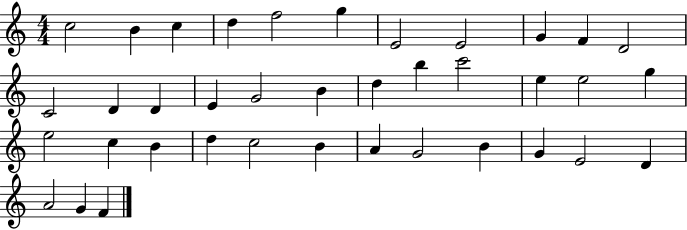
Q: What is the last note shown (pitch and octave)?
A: F4